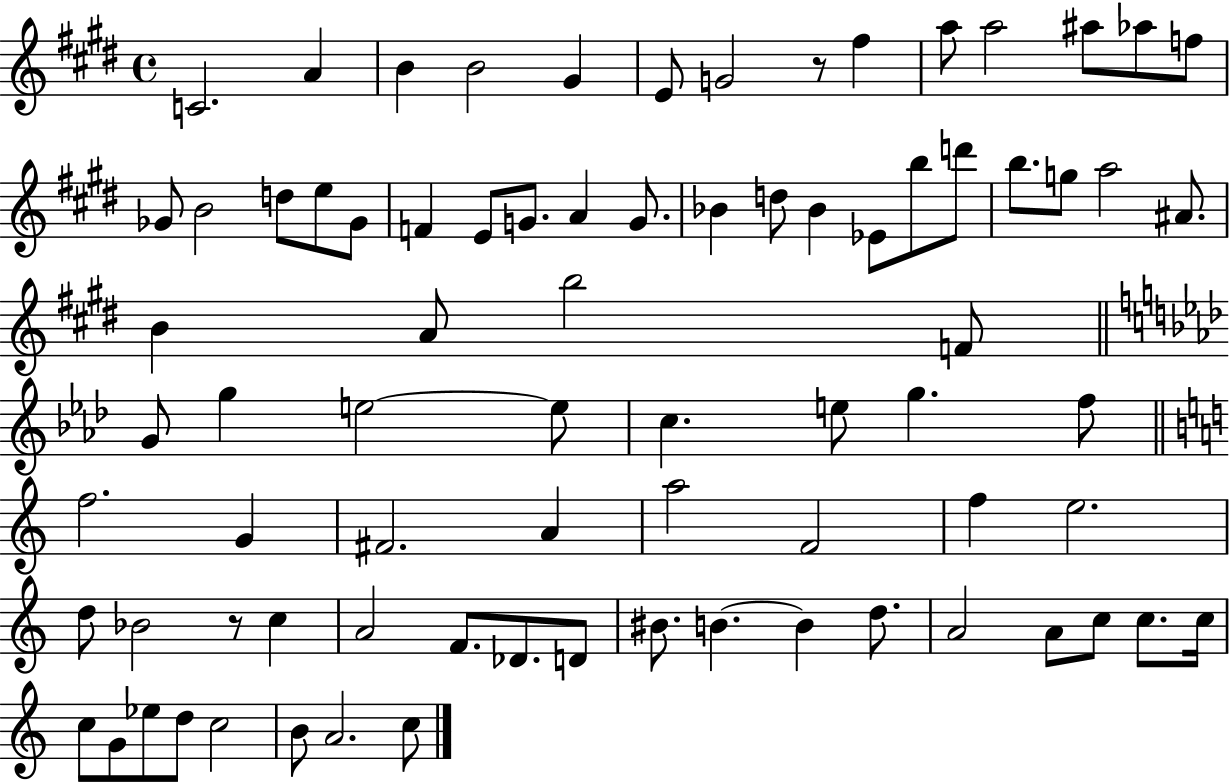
{
  \clef treble
  \time 4/4
  \defaultTimeSignature
  \key e \major
  c'2. a'4 | b'4 b'2 gis'4 | e'8 g'2 r8 fis''4 | a''8 a''2 ais''8 aes''8 f''8 | \break ges'8 b'2 d''8 e''8 ges'8 | f'4 e'8 g'8. a'4 g'8. | bes'4 d''8 bes'4 ees'8 b''8 d'''8 | b''8. g''8 a''2 ais'8. | \break b'4 a'8 b''2 f'8 | \bar "||" \break \key f \minor g'8 g''4 e''2~ e''8 | c''4. e''8 g''4. f''8 | \bar "||" \break \key a \minor f''2. g'4 | fis'2. a'4 | a''2 f'2 | f''4 e''2. | \break d''8 bes'2 r8 c''4 | a'2 f'8. des'8. d'8 | bis'8. b'4.~ b'4 d''8. | a'2 a'8 c''8 c''8. c''16 | \break c''8 g'8 ees''8 d''8 c''2 | b'8 a'2. c''8 | \bar "|."
}